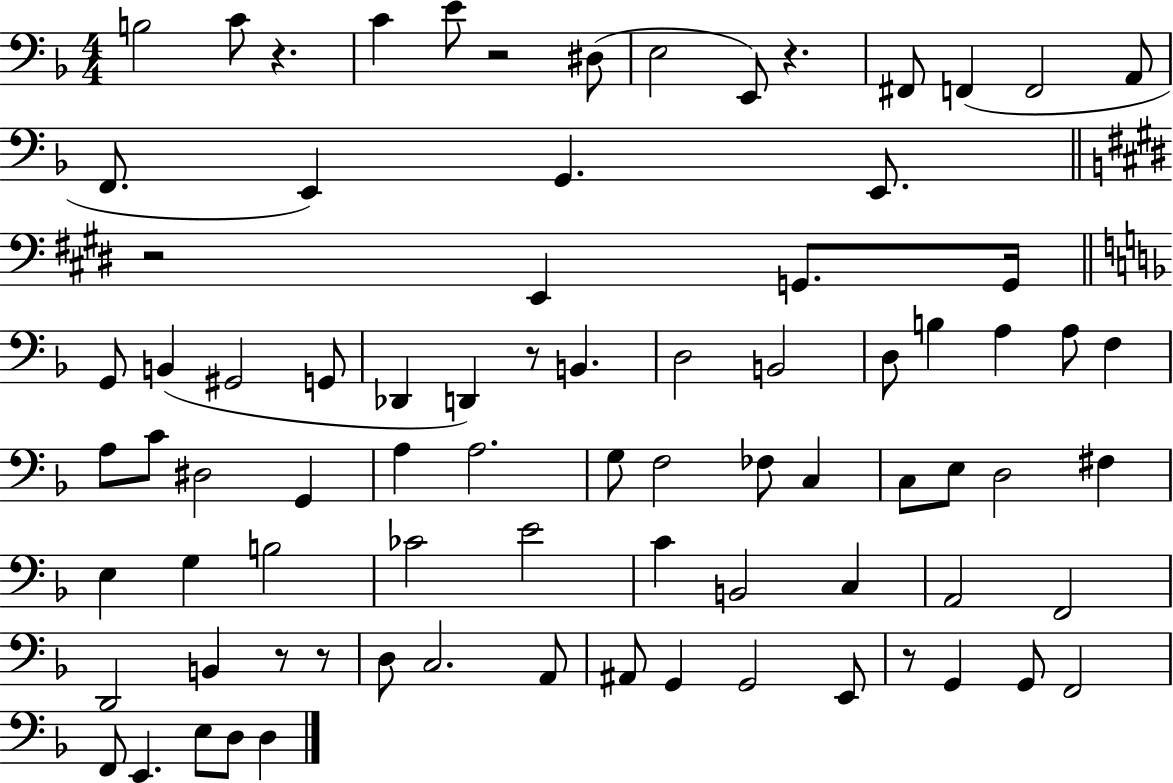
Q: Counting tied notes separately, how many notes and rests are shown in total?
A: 81